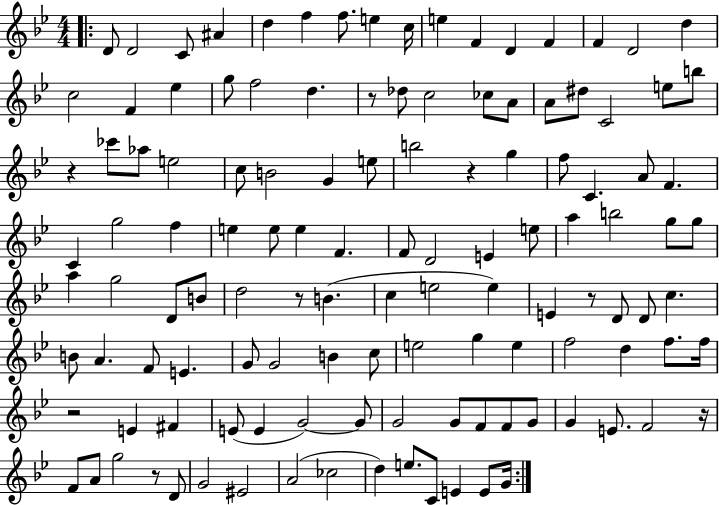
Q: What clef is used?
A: treble